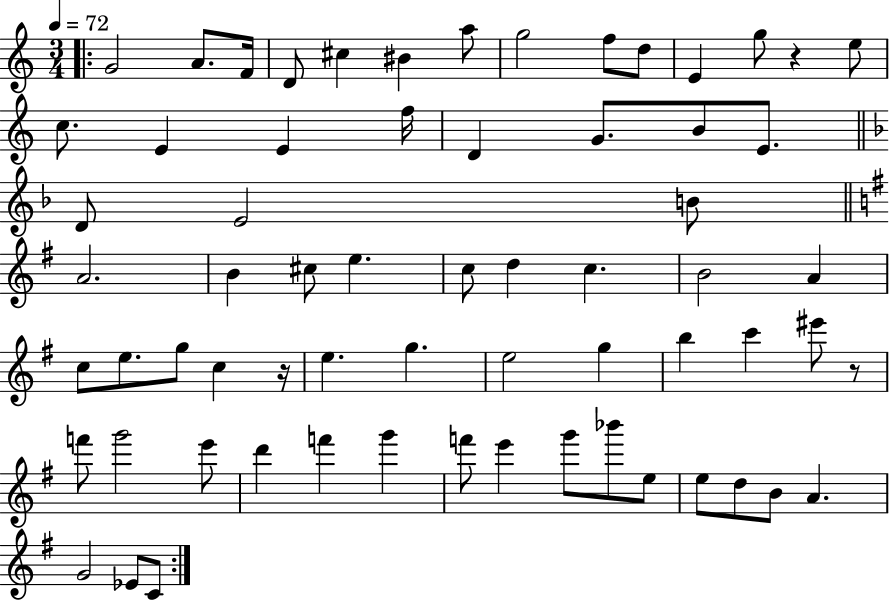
G4/h A4/e. F4/s D4/e C#5/q B#4/q A5/e G5/h F5/e D5/e E4/q G5/e R/q E5/e C5/e. E4/q E4/q F5/s D4/q G4/e. B4/e E4/e. D4/e E4/h B4/e A4/h. B4/q C#5/e E5/q. C5/e D5/q C5/q. B4/h A4/q C5/e E5/e. G5/e C5/q R/s E5/q. G5/q. E5/h G5/q B5/q C6/q E#6/e R/e F6/e G6/h E6/e D6/q F6/q G6/q F6/e E6/q G6/e Bb6/e E5/e E5/e D5/e B4/e A4/q. G4/h Eb4/e C4/e